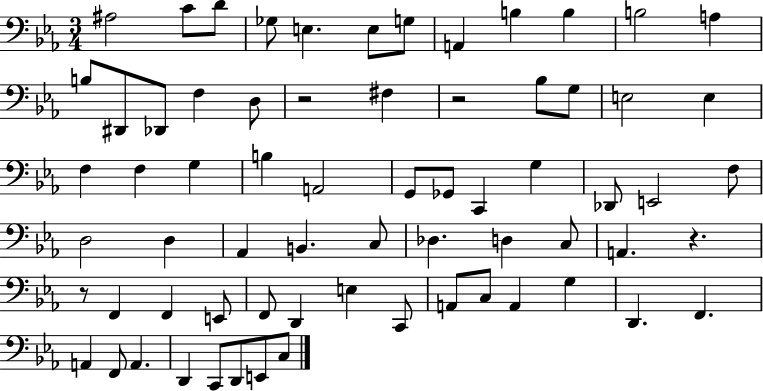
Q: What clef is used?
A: bass